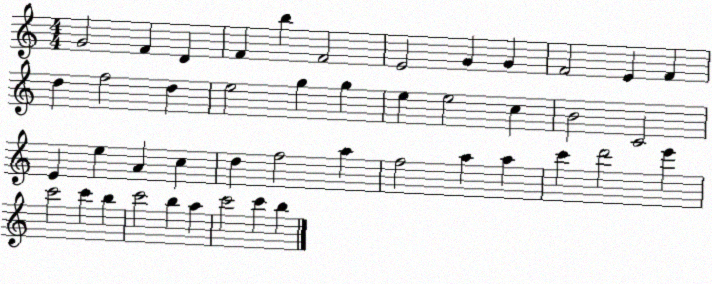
X:1
T:
M:4/4
L:1/8
K:C
G4 F2 D2 | F2 b2 F4 | E4 G2 G2 | F4 E2 F2 |
d2 f4 d2 | e4 g2 g2 | e2 e4 c2 | B4 C4 |
E2 e2 A2 c2 | d2 f4 a2 | f4 a2 a2 | c'2 d'4 e'2 |
c'4 c'2 b2 | c'4 b2 a2 | c'4 c'2 b2 |]